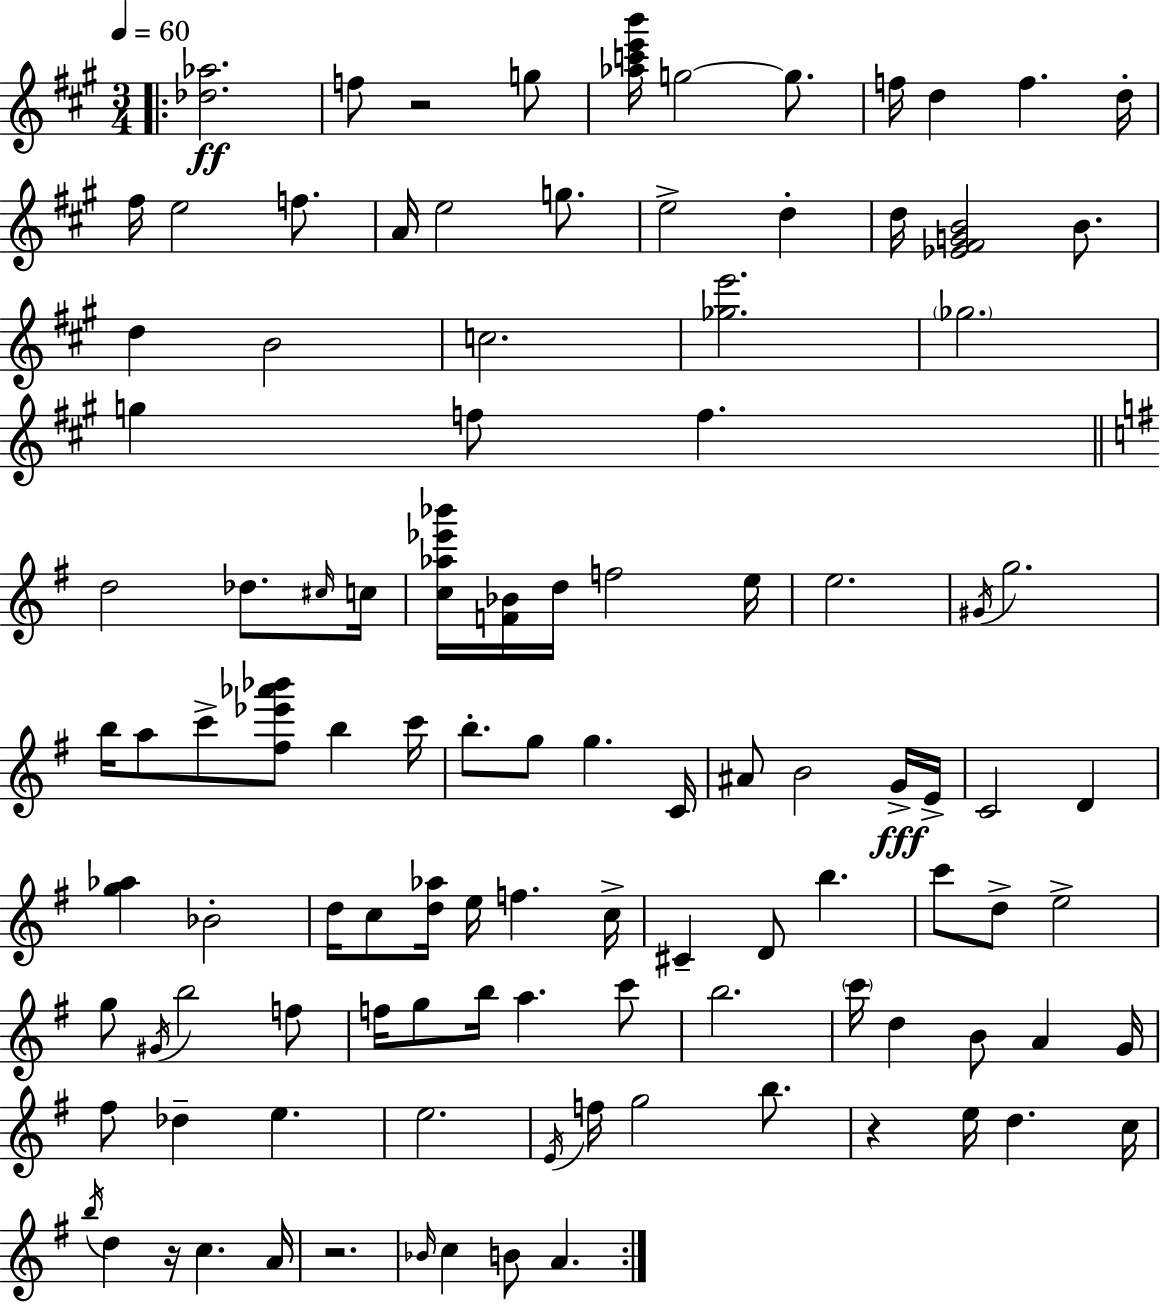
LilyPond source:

{
  \clef treble
  \numericTimeSignature
  \time 3/4
  \key a \major
  \tempo 4 = 60
  \repeat volta 2 { \bar ".|:" <des'' aes''>2.\ff | f''8 r2 g''8 | <aes'' c''' e''' b'''>16 g''2~ g''8. | f''16 d''4 f''4. d''16-. | \break fis''16 e''2 f''8. | a'16 e''2 g''8. | e''2-> d''4-. | d''16 <ees' fis' g' b'>2 b'8. | \break d''4 b'2 | c''2. | <ges'' e'''>2. | \parenthesize ges''2. | \break g''4 f''8 f''4. | \bar "||" \break \key g \major d''2 des''8. \grace { cis''16 } c''16 | <c'' aes'' ees''' bes'''>16 <f' bes'>16 d''16 f''2 e''16 | e''2. | \acciaccatura { gis'16 } g''2. | \break b''16 a''8 c'''8-> <fis'' ees''' aes''' bes'''>8 b''4 c'''16 | b''8.-. g''8 g''4. c'16 | ais'8 b'2 g'16->\fff e'16-> | c'2 d'4 | \break <g'' aes''>4 bes'2-. | d''16 c''8 <d'' aes''>16 e''16 f''4. c''16-> | cis'4-- d'8 b''4. | c'''8 d''8-> e''2-> | \break g''8 \acciaccatura { gis'16 } b''2 f''8 | f''16 g''8 b''16 a''4. c'''8 | b''2. | \parenthesize c'''16 d''4 b'8 a'4 g'16 | \break fis''8 des''4-- e''4. | e''2. | \acciaccatura { e'16 } f''16 g''2 b''8. | r4 e''16 d''4. c''16 | \break \acciaccatura { b''16 } d''4 r16 c''4. a'16 | r2. | \grace { bes'16 } c''4 b'8 a'4. | }
}